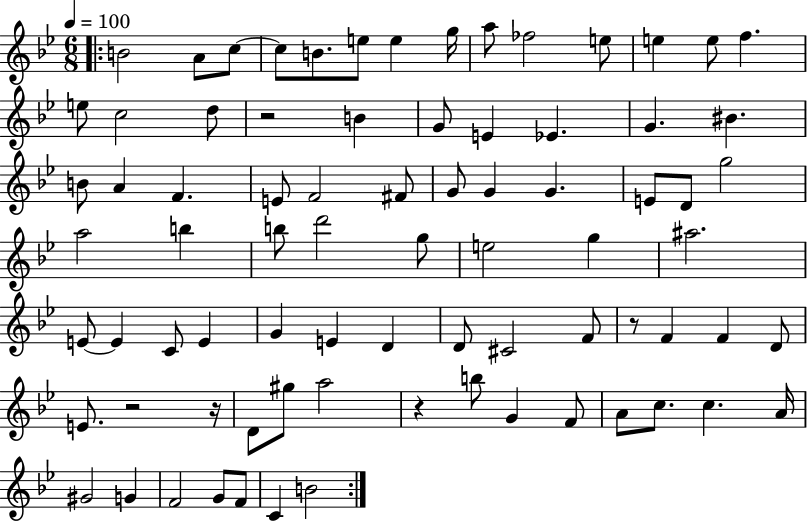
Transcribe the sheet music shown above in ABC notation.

X:1
T:
M:6/8
L:1/8
Q:1/4=100
K:Bb
|: =B4 A c- | c =B3/2 =e =e2 g/2 | a _f4 =e | =e2 =e f3 |
=e c4 d | z4 =B2 | G =E2 _E3 | G3 ^B3 |
=B A2 F3 | =E F4 ^F | G G2 G3 | =E D g4 |
a4 =b2 | =b d'4 g | =e4 g2 | ^a6 |
=E- =E2 C =E2 | G2 =E2 D2 | D ^C4 F | z F2 F2 D |
=E3/2 z4 z/2 | D ^g a4 | z2 =b G2 F | A c3/2 c3 A/2 |
^G4 =G2 | F4 G F | C2 =B4 :|